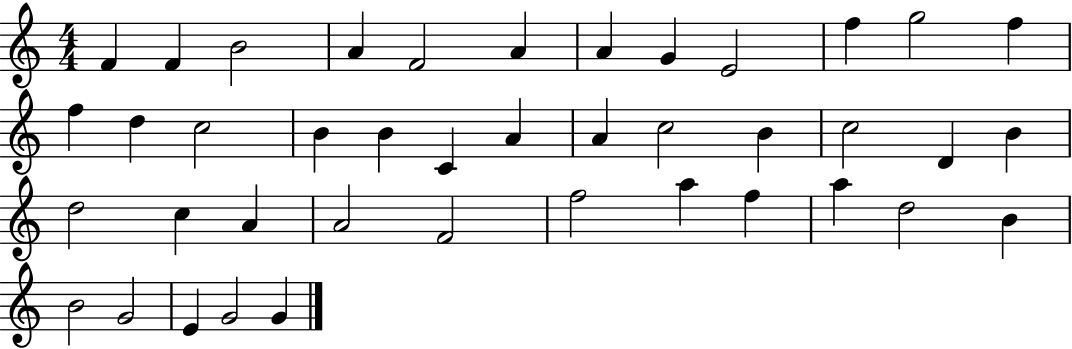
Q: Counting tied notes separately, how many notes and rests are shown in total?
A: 41